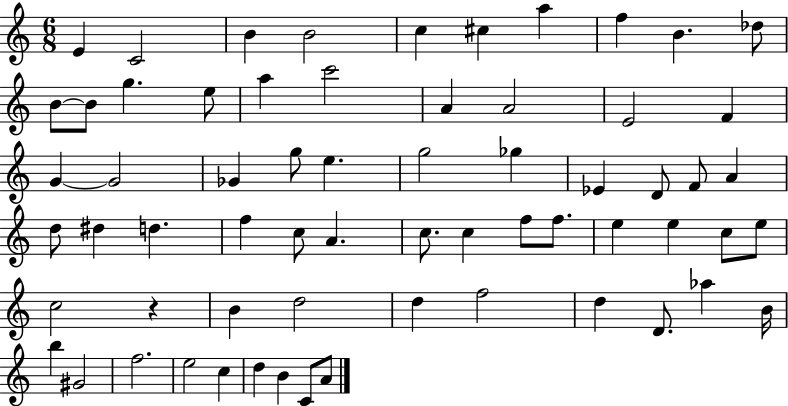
E4/q C4/h B4/q B4/h C5/q C#5/q A5/q F5/q B4/q. Db5/e B4/e B4/e G5/q. E5/e A5/q C6/h A4/q A4/h E4/h F4/q G4/q G4/h Gb4/q G5/e E5/q. G5/h Gb5/q Eb4/q D4/e F4/e A4/q D5/e D#5/q D5/q. F5/q C5/e A4/q. C5/e. C5/q F5/e F5/e. E5/q E5/q C5/e E5/e C5/h R/q B4/q D5/h D5/q F5/h D5/q D4/e. Ab5/q B4/s B5/q G#4/h F5/h. E5/h C5/q D5/q B4/q C4/e A4/e